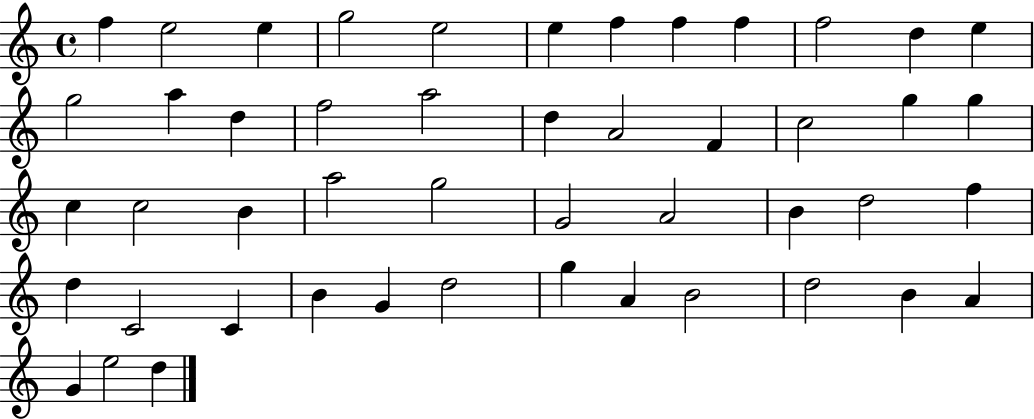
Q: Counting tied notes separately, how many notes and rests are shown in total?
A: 48